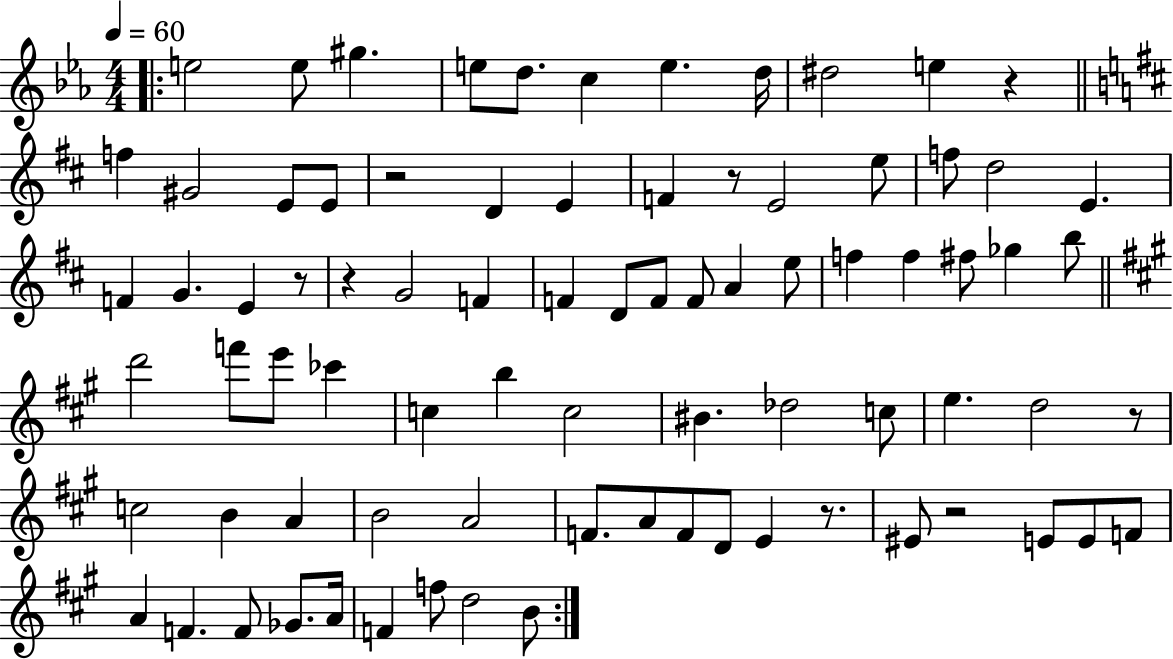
E5/h E5/e G#5/q. E5/e D5/e. C5/q E5/q. D5/s D#5/h E5/q R/q F5/q G#4/h E4/e E4/e R/h D4/q E4/q F4/q R/e E4/h E5/e F5/e D5/h E4/q. F4/q G4/q. E4/q R/e R/q G4/h F4/q F4/q D4/e F4/e F4/e A4/q E5/e F5/q F5/q F#5/e Gb5/q B5/e D6/h F6/e E6/e Cb6/q C5/q B5/q C5/h B#4/q. Db5/h C5/e E5/q. D5/h R/e C5/h B4/q A4/q B4/h A4/h F4/e. A4/e F4/e D4/e E4/q R/e. E#4/e R/h E4/e E4/e F4/e A4/q F4/q. F4/e Gb4/e. A4/s F4/q F5/e D5/h B4/e